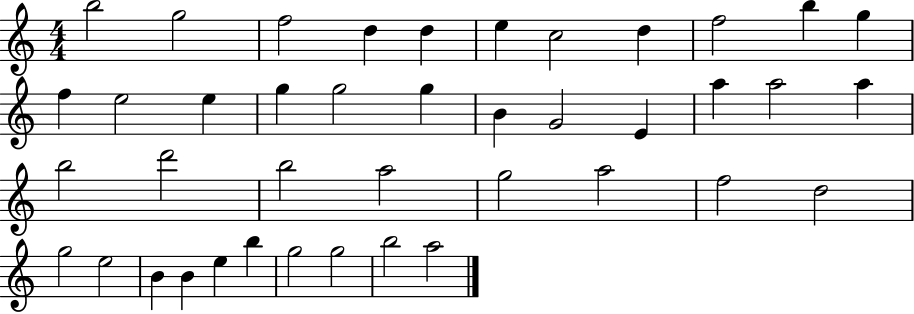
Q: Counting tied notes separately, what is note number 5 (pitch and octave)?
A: D5